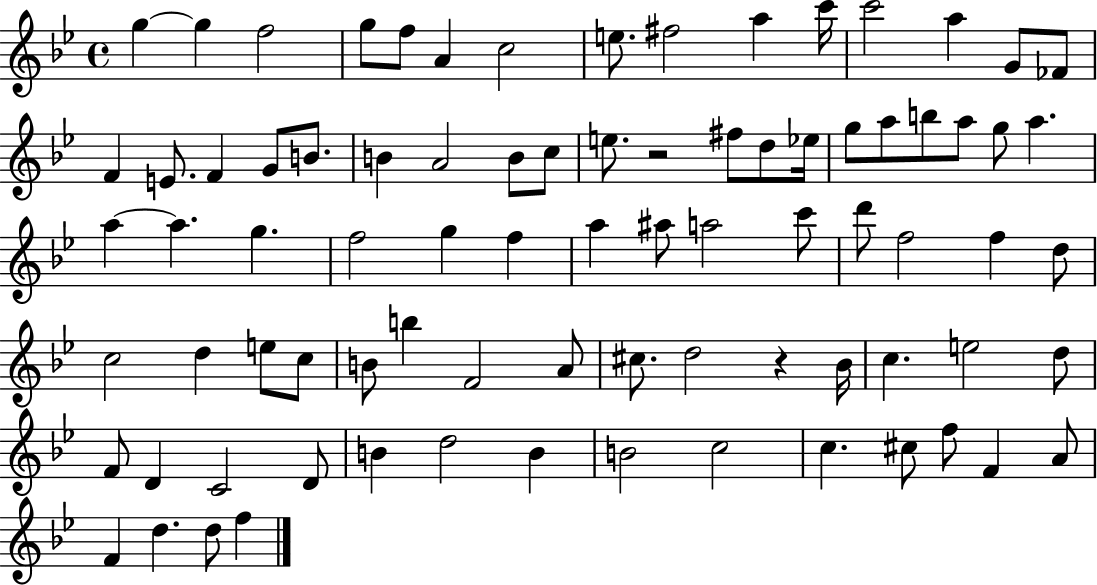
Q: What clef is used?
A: treble